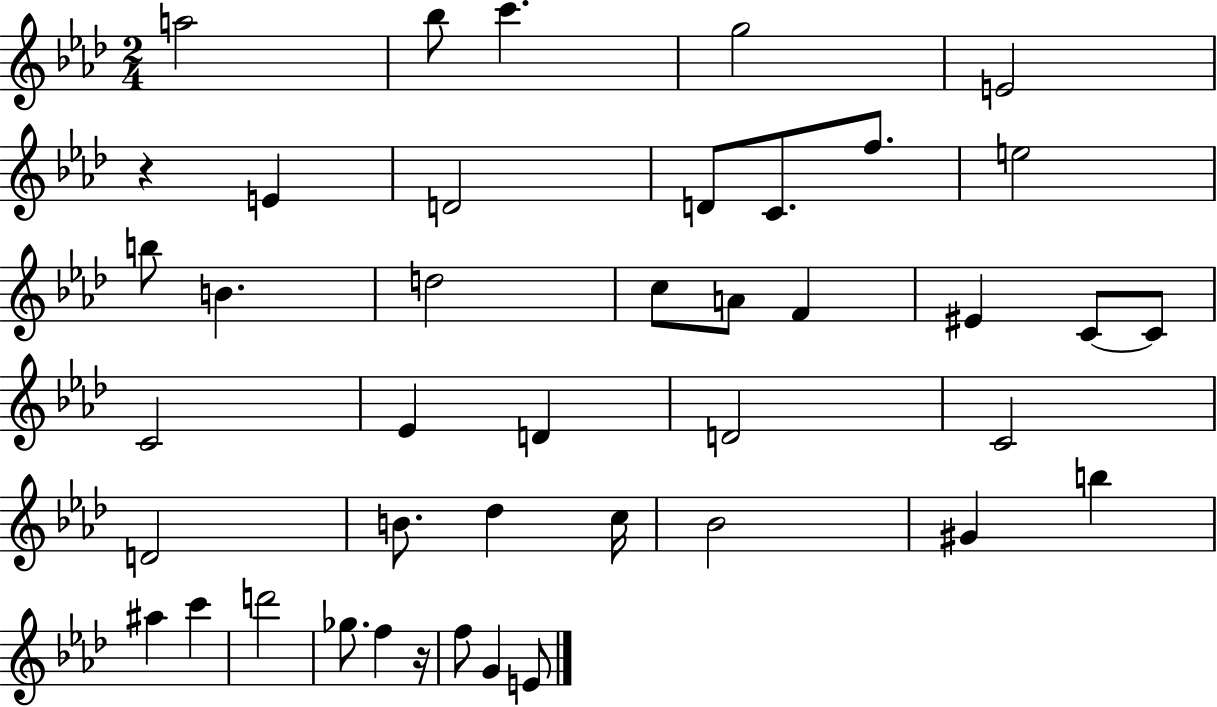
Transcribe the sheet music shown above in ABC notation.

X:1
T:
M:2/4
L:1/8
K:Ab
=a4 | b c'3 | g4 | =E4 |
z2 =E2 | =D4 | =D C3/2 f3/2 | =e4 |
=b =B3 | =d4 | c =A F2 | ^E2 C- C |
C4 | E2 =D2 | =D4 | C4 |
=D4 | =B3/2 d2 c/2 | B4 | ^G2 =b2 |
^a2 c'2 | =d'4 | _g3/2 f2 z/2 | f G2 =E |]